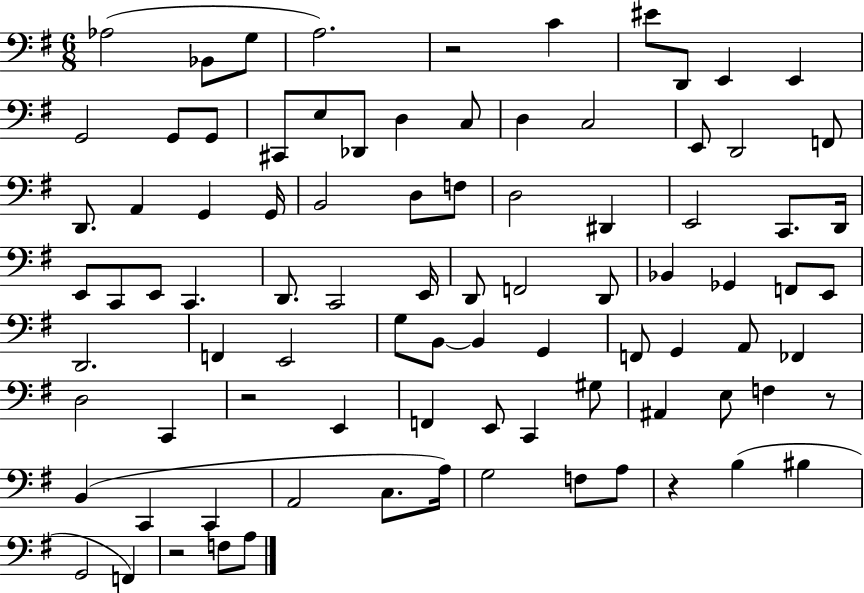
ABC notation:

X:1
T:
M:6/8
L:1/8
K:G clef=bass
(_A,4 _B,, G, | A,6) | z4 C2 | ^E D,, =E,,2 =E,,2 |
G,,4 G,, G,, | ^C,, E, _D,, =D,2 =C, | D,2 C,4 | E,, D,,4 =F,, |
D,,3/2 A,,2 G,,2 G,,/2 | B,,4 D, =F, | D,4 ^D,,2 | E,,4 C,,3/2 D,,/2 |
E,, C,, E,, C,,3 | D,,3/2 C,,4 E,,/2 | D,, =F,,4 D,, | _B,,2 _G,,2 =F,, E,, |
D,,6 | =F,,2 E,,4 | G, B,,- B,,2 G,,2 | =F,, G,,2 A,, _F,,2 |
D,4 C,,2 | z4 E,,2 | =F,,2 E,, C,,2 ^G, | ^A,,2 E, =F,2 z |
(B,,2 C,,2 C,,2 | A,,4 C,3/2 A,/2) | G,4 =F, A, | z2 (B,2 ^B,2 |
G,,4 =F,,2) | z4 =F, A, |]